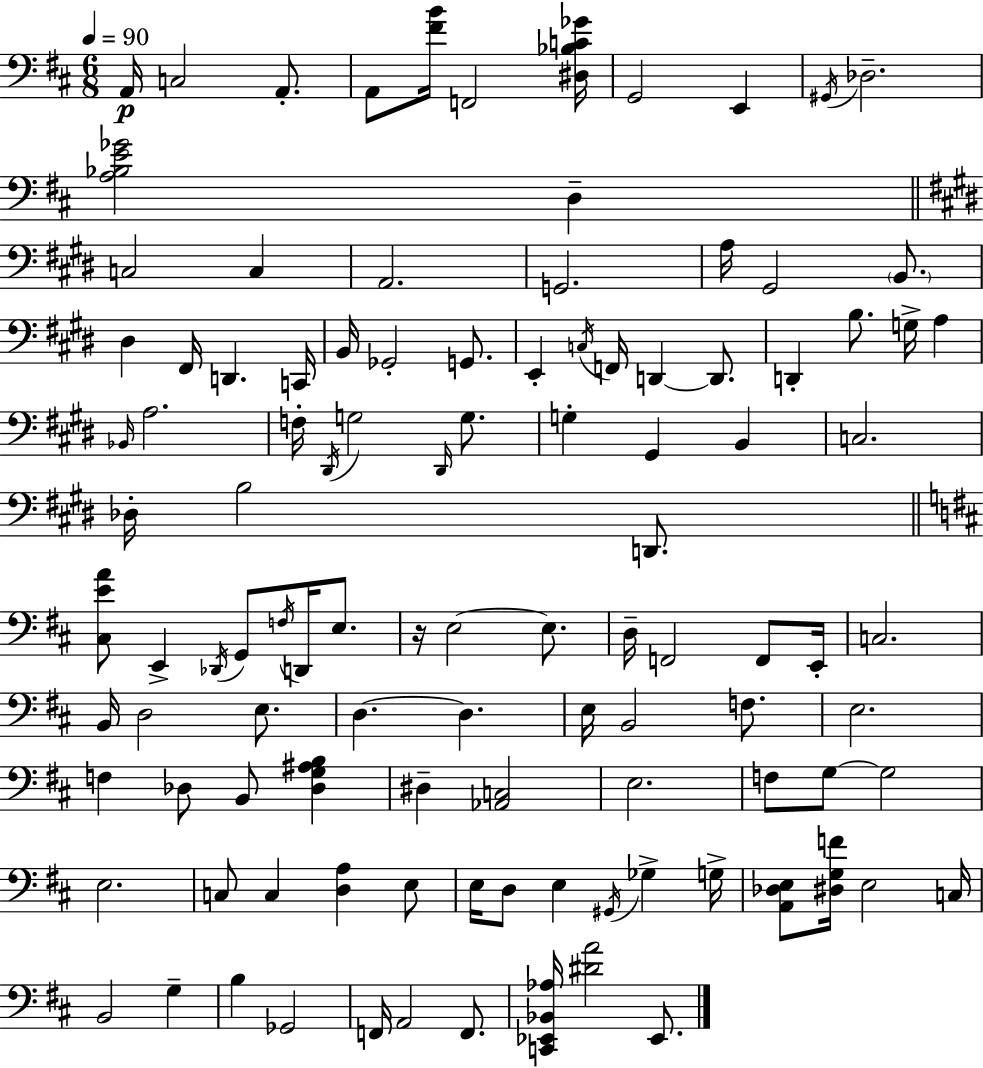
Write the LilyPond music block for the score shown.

{
  \clef bass
  \numericTimeSignature
  \time 6/8
  \key d \major
  \tempo 4 = 90
  a,16\p c2 a,8.-. | a,8 <fis' b'>16 f,2 <dis bes c' ges'>16 | g,2 e,4 | \acciaccatura { gis,16 } des2.-- | \break <a bes e' ges'>2 d4-- | \bar "||" \break \key e \major c2 c4 | a,2. | g,2. | a16 gis,2 \parenthesize b,8. | \break dis4 fis,16 d,4. c,16 | b,16 ges,2-. g,8. | e,4-. \acciaccatura { c16 } f,16 d,4~ d,8. | d,4-. b8. g16-> a4 | \break \grace { bes,16 } a2. | f16-. \acciaccatura { dis,16 } g2 \grace { dis,16 } g8. | g4-. gis,4 b,4 | c2. | \break des16-. b2 d,8. | \bar "||" \break \key d \major <cis e' a'>8 e,4-> \acciaccatura { des,16 } g,8 \acciaccatura { f16 } d,16 e8. | r16 e2~ e8. | d16-- f,2 f,8 e,16-. | c2. | \break b,16 d2 e8. | d4.~ d4. | e16 b,2 f8. | e2. | \break f4 des8 b,8 <des g ais b>4 | dis4-- <aes, c>2 | e2. | f8 g8~ g2 | \break e2. | c8 c4 <d a>4 e8 | e16 d8 e4 \acciaccatura { gis,16 } ges4-> g16-> | <a, des e>8 <dis g f'>16 e2 c16 | \break b,2 g4-- | b4 ges,2 | f,16 a,2 f,8. | <c, ees, bes, aes>16 <dis' a'>2 ees,8. | \break \bar "|."
}